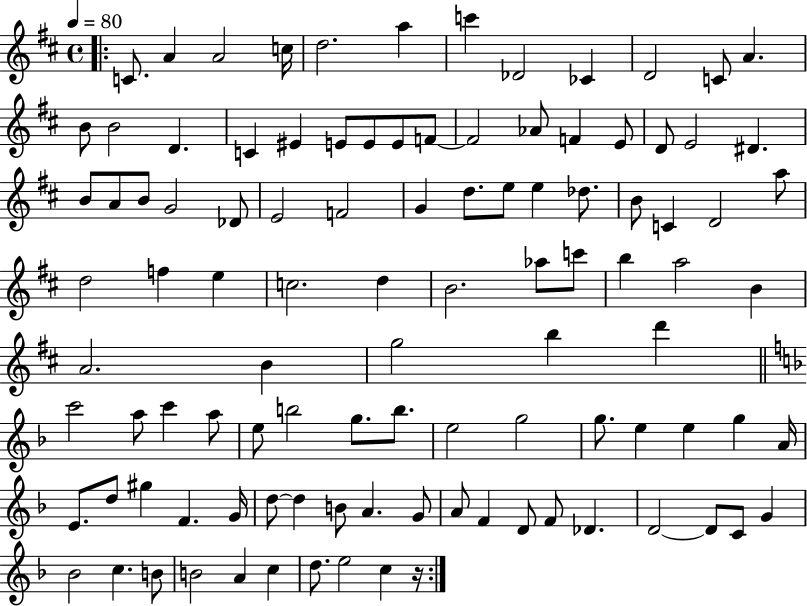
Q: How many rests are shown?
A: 1